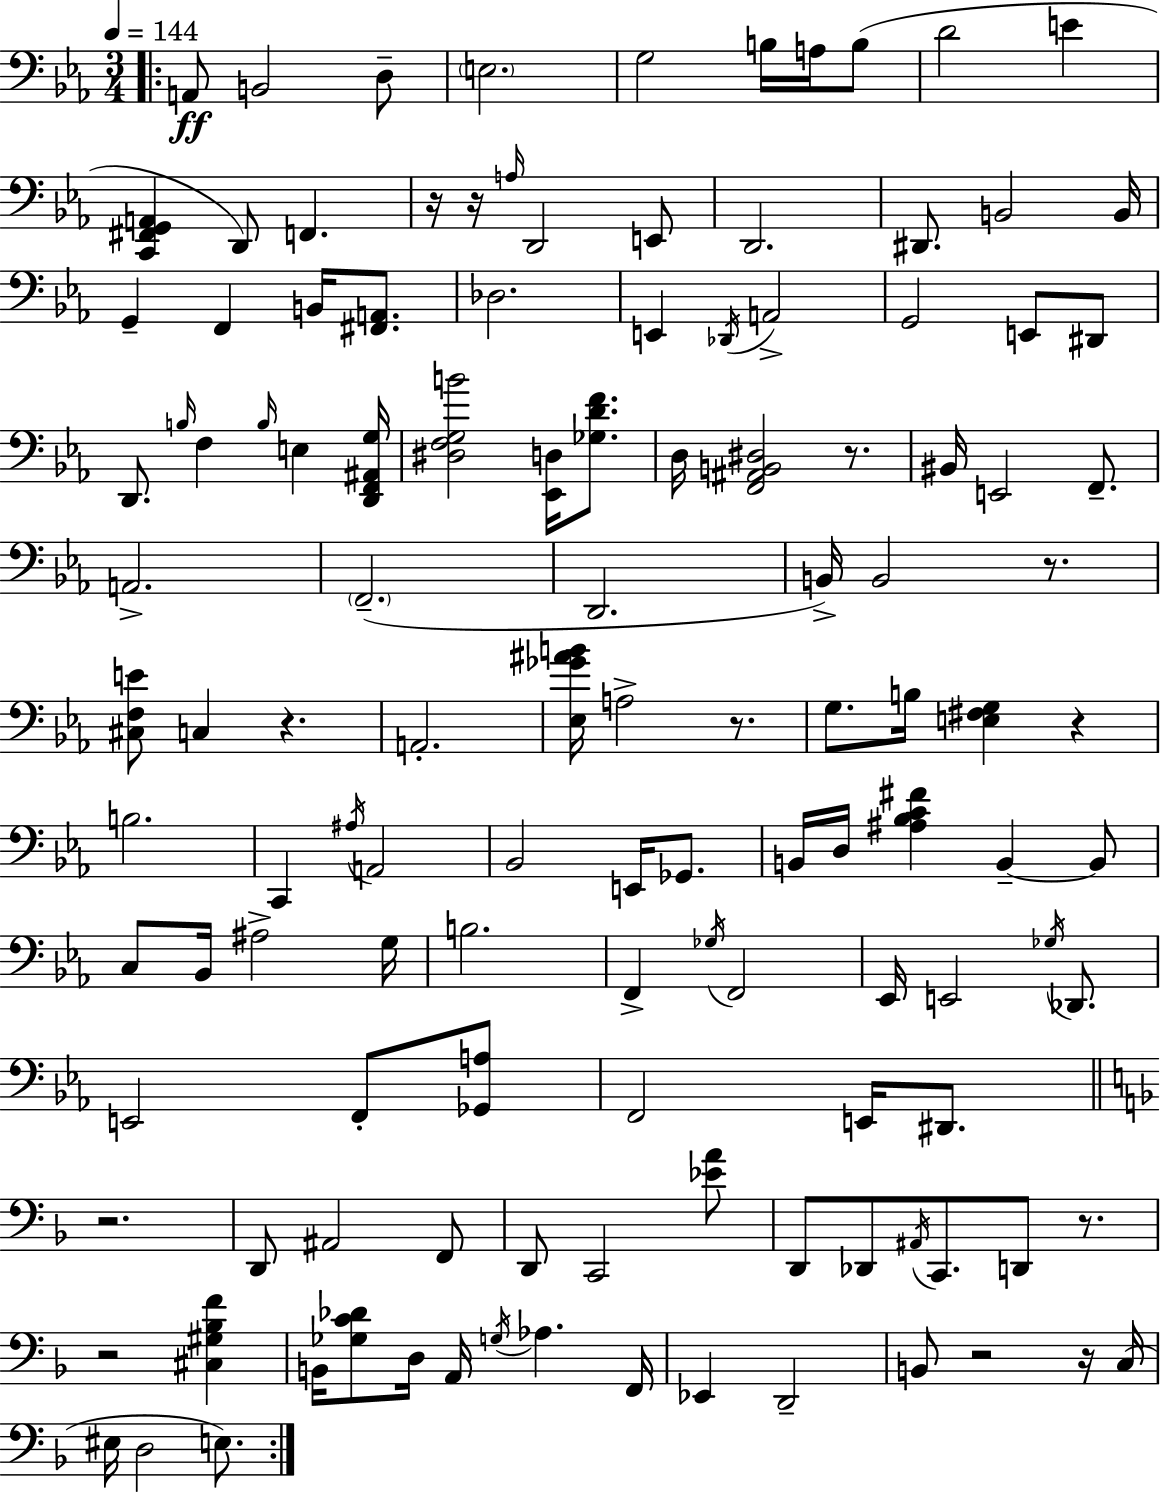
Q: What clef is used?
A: bass